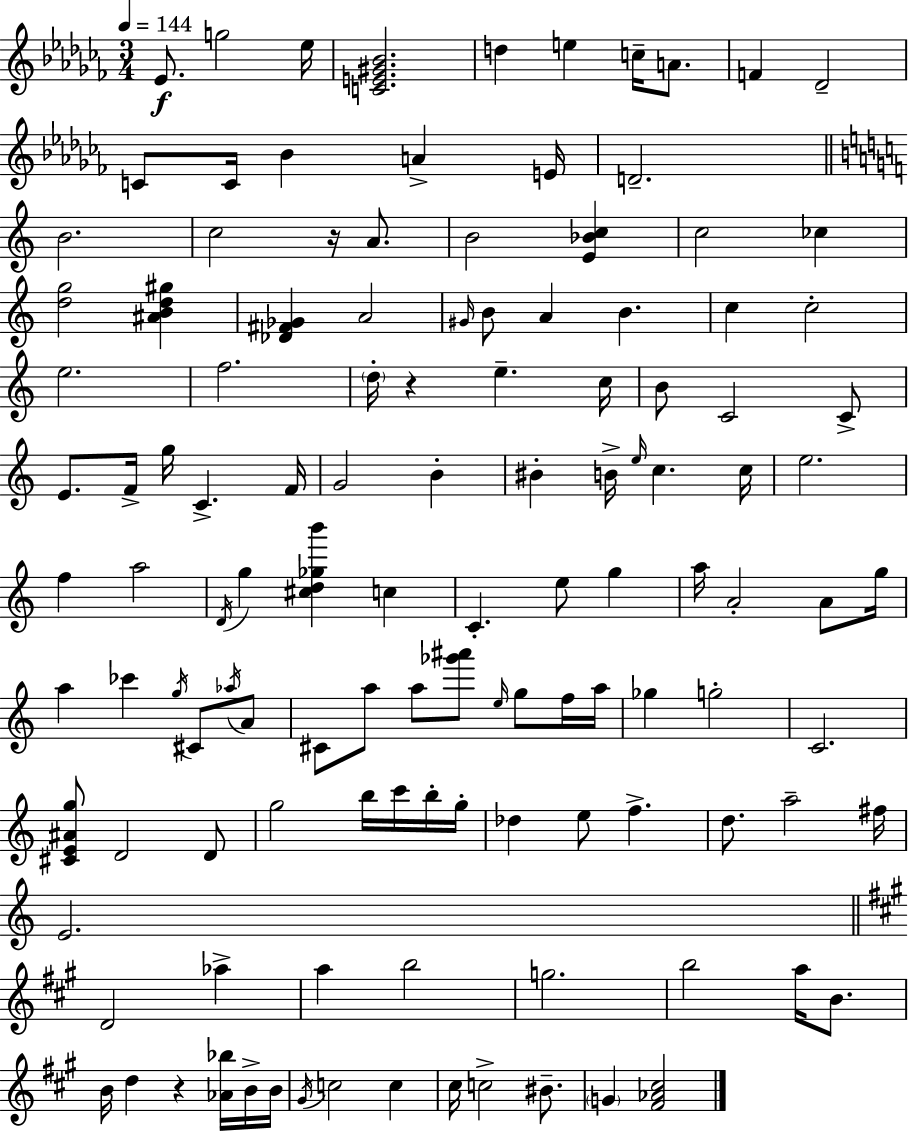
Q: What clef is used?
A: treble